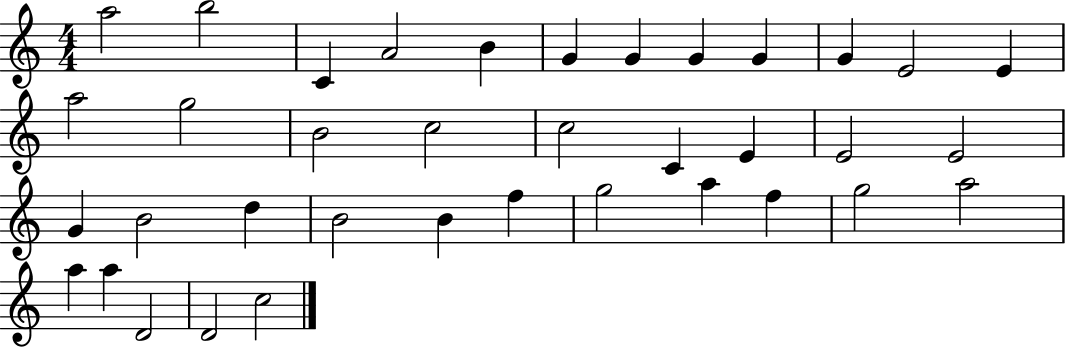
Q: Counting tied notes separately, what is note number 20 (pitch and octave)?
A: E4